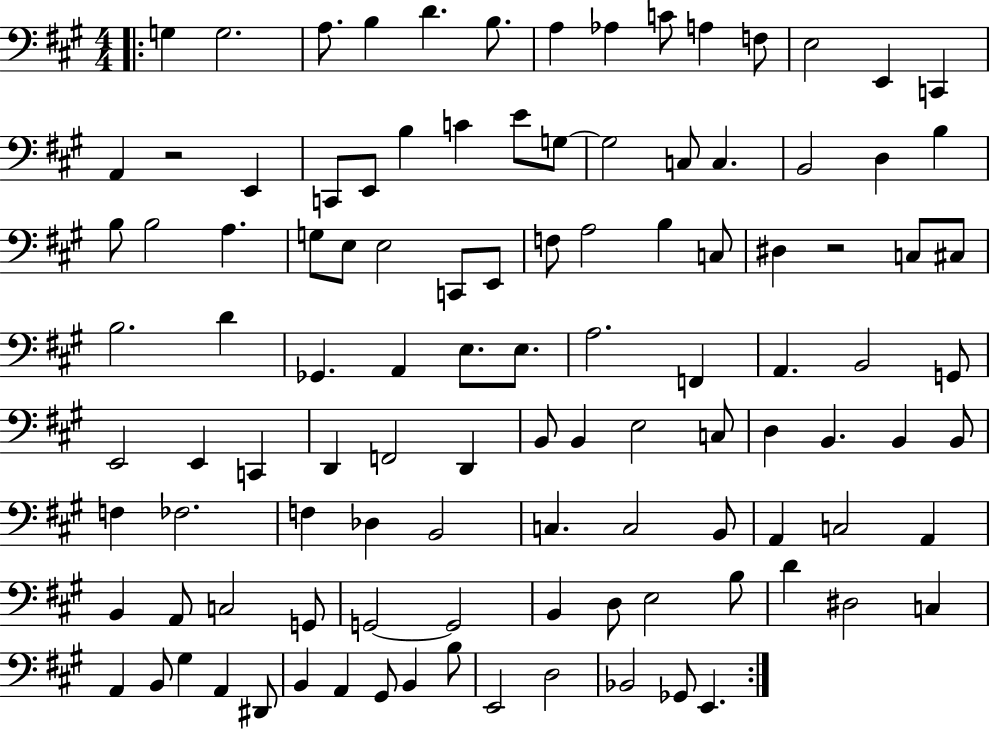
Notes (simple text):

G3/q G3/h. A3/e. B3/q D4/q. B3/e. A3/q Ab3/q C4/e A3/q F3/e E3/h E2/q C2/q A2/q R/h E2/q C2/e E2/e B3/q C4/q E4/e G3/e G3/h C3/e C3/q. B2/h D3/q B3/q B3/e B3/h A3/q. G3/e E3/e E3/h C2/e E2/e F3/e A3/h B3/q C3/e D#3/q R/h C3/e C#3/e B3/h. D4/q Gb2/q. A2/q E3/e. E3/e. A3/h. F2/q A2/q. B2/h G2/e E2/h E2/q C2/q D2/q F2/h D2/q B2/e B2/q E3/h C3/e D3/q B2/q. B2/q B2/e F3/q Fb3/h. F3/q Db3/q B2/h C3/q. C3/h B2/e A2/q C3/h A2/q B2/q A2/e C3/h G2/e G2/h G2/h B2/q D3/e E3/h B3/e D4/q D#3/h C3/q A2/q B2/e G#3/q A2/q D#2/e B2/q A2/q G#2/e B2/q B3/e E2/h D3/h Bb2/h Gb2/e E2/q.